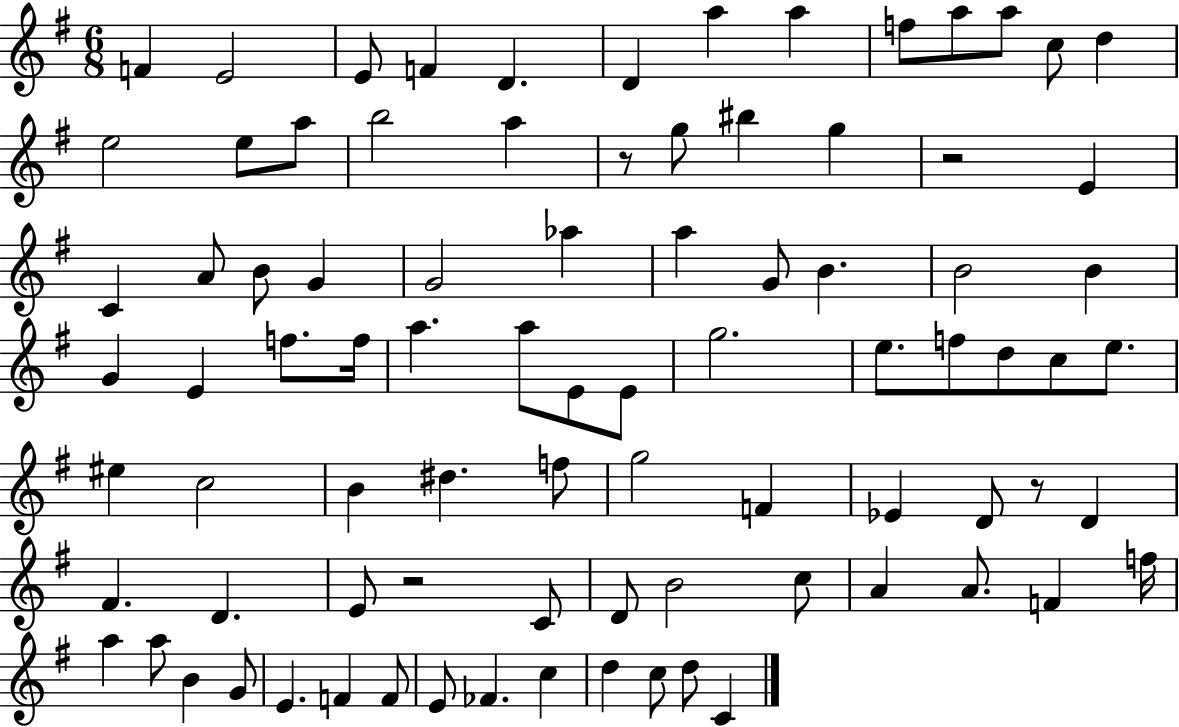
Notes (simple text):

F4/q E4/h E4/e F4/q D4/q. D4/q A5/q A5/q F5/e A5/e A5/e C5/e D5/q E5/h E5/e A5/e B5/h A5/q R/e G5/e B#5/q G5/q R/h E4/q C4/q A4/e B4/e G4/q G4/h Ab5/q A5/q G4/e B4/q. B4/h B4/q G4/q E4/q F5/e. F5/s A5/q. A5/e E4/e E4/e G5/h. E5/e. F5/e D5/e C5/e E5/e. E#5/q C5/h B4/q D#5/q. F5/e G5/h F4/q Eb4/q D4/e R/e D4/q F#4/q. D4/q. E4/e R/h C4/e D4/e B4/h C5/e A4/q A4/e. F4/q F5/s A5/q A5/e B4/q G4/e E4/q. F4/q F4/e E4/e Fb4/q. C5/q D5/q C5/e D5/e C4/q